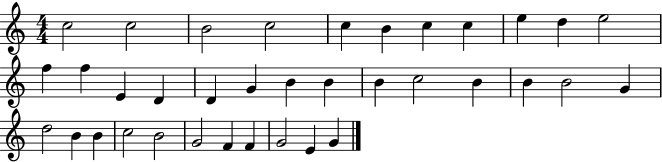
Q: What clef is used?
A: treble